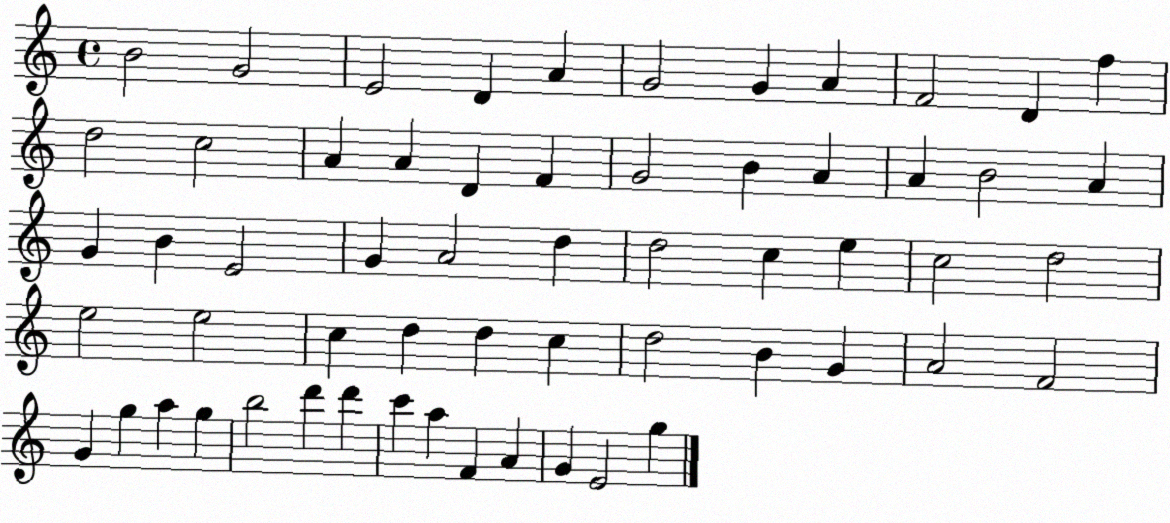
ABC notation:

X:1
T:
M:C
L:1/8
K:C
B4 G4 | E4 D2 A2 | G4 G2 A2 | F4 D2 f2 |
d4 c4 | A2 A2 D2 F2 | G4 B2 A2 | A2 B4 A2 |
G2 B2 E4 | G2 A4 d2 | d4 c2 e2 | c4 d4 |
e4 e4 | c2 d2 d2 c2 | d4 B2 G2 | A4 F4 |
G2 g2 a2 g2 | b4 d'2 d'2 | c'2 a2 F2 A2 | G2 E4 g2 |]